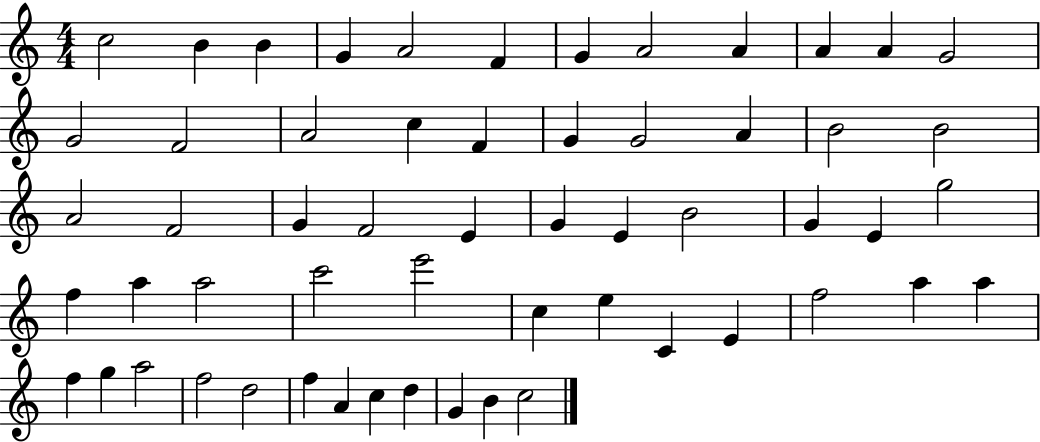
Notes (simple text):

C5/h B4/q B4/q G4/q A4/h F4/q G4/q A4/h A4/q A4/q A4/q G4/h G4/h F4/h A4/h C5/q F4/q G4/q G4/h A4/q B4/h B4/h A4/h F4/h G4/q F4/h E4/q G4/q E4/q B4/h G4/q E4/q G5/h F5/q A5/q A5/h C6/h E6/h C5/q E5/q C4/q E4/q F5/h A5/q A5/q F5/q G5/q A5/h F5/h D5/h F5/q A4/q C5/q D5/q G4/q B4/q C5/h